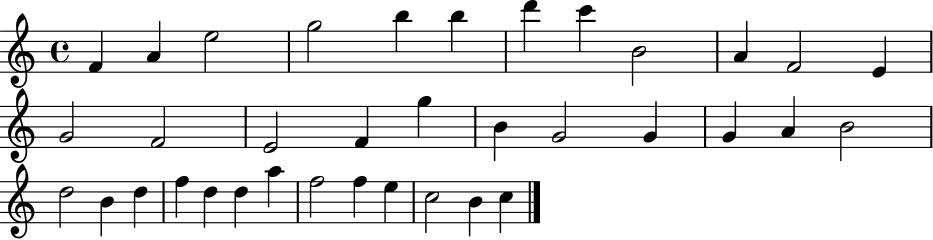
{
  \clef treble
  \time 4/4
  \defaultTimeSignature
  \key c \major
  f'4 a'4 e''2 | g''2 b''4 b''4 | d'''4 c'''4 b'2 | a'4 f'2 e'4 | \break g'2 f'2 | e'2 f'4 g''4 | b'4 g'2 g'4 | g'4 a'4 b'2 | \break d''2 b'4 d''4 | f''4 d''4 d''4 a''4 | f''2 f''4 e''4 | c''2 b'4 c''4 | \break \bar "|."
}